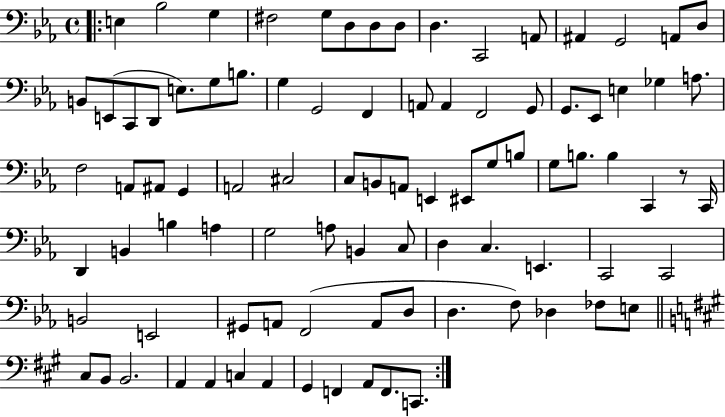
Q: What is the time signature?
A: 4/4